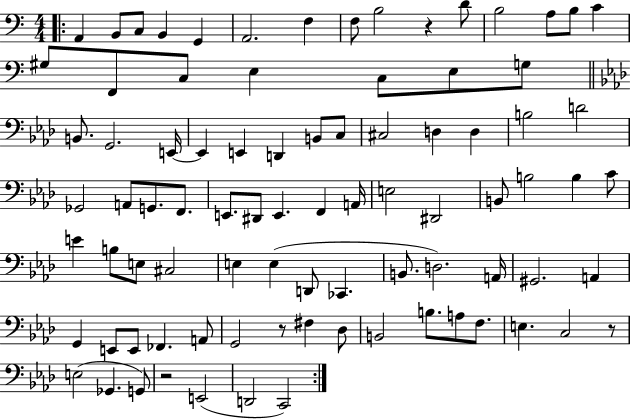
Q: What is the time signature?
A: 4/4